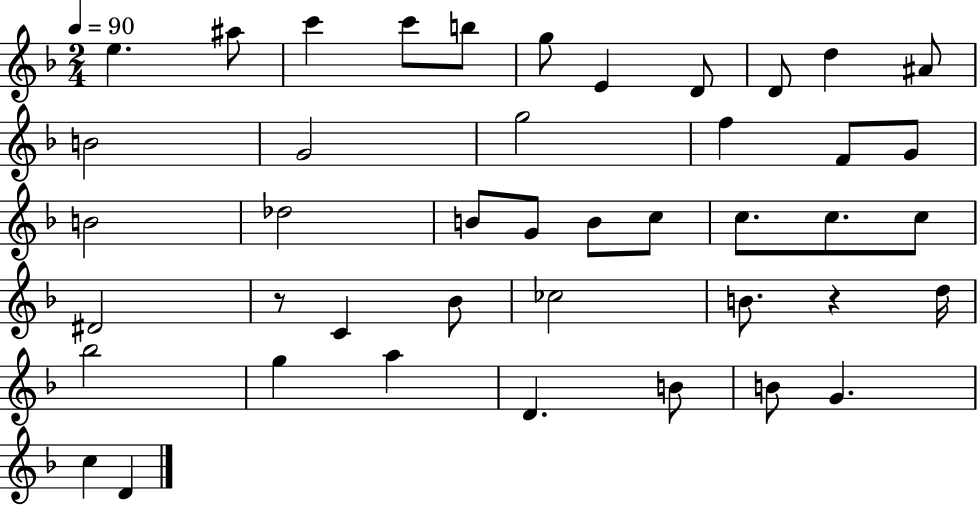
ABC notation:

X:1
T:
M:2/4
L:1/8
Q:1/4=90
K:F
e3 ^a | c'2 c' =b | g E2 D | D d2 ^A |
=B4 | G4 | g4 | f2 F G |
=B4 | _d4 | =B G =B c | c3/2 c3/2 c |
^D4 | z C2 B | _c4 | =B3/2 z2 d/2 |
b4 | g2 a2 | D3 =B | =B G3 |
c2 D2 |]